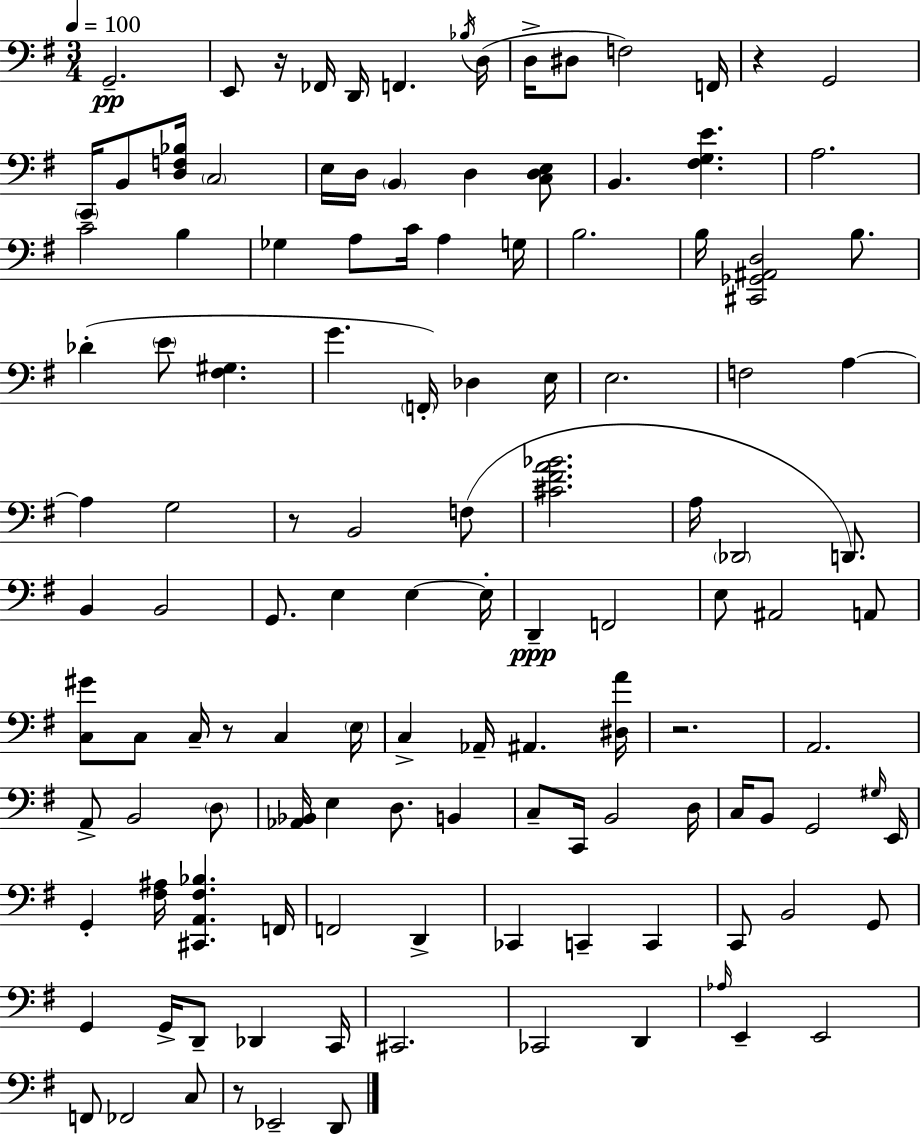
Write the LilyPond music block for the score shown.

{
  \clef bass
  \numericTimeSignature
  \time 3/4
  \key e \minor
  \tempo 4 = 100
  g,2.--\pp | e,8 r16 fes,16 d,16 f,4. \acciaccatura { bes16 } d16( | d16-> dis8 f2) f,16 | r4 g,2 | \break \parenthesize c,16-- b,8 <d f bes>16 \parenthesize c2 | e16 d16 \parenthesize b,4 d4 <c d e>8 | b,4. <fis g e'>4. | a2. | \break c'2 b4 | ges4 a8 c'16 a4 g16 | b2. | b16 <cis, ges, ais, d>2 b8. | \break des'4-.( \parenthesize e'8 <fis gis>4. | g'4. \parenthesize f,16-.) des4 e16 | e2. | f2 a4~ | \break a4 g2 | r8 b,2 f8( | <cis' fis' a' bes'>2. | a16 \parenthesize des,2 d,8.) | \break b,4 b,2 | g,8. e4 e4~ e16-. | d,4--\ppp f,2 | e8 ais,2 a,8 | \break <c gis'>8 c8 c16-- r8 c4 \parenthesize e16 | c4-> aes,16-- ais,4. <dis a'>16 | r2. | a,2. | \break a,8-> b,2 \parenthesize d8 | <aes, bes,>16 e4 d8. b,4 | c8-- c,16 b,2 d16 | c16 b,8 g,2 \grace { gis16 } e,16 | \break g,4-. <fis ais>16 <cis, a, fis bes>4. f,16 | f,2 d,4-> | ces,4 c,4-- c,4 | c,8 b,2 g,8 | \break g,4 g,16-> d,8-- des,4 c,16 | cis,2. | ces,2 d,4 | \grace { aes16 } e,4-- e,2 | \break f,8 fes,2 c8 | r8 ees,2-- d,8 | \bar "|."
}